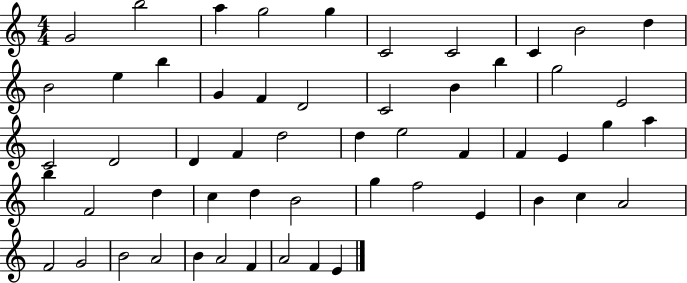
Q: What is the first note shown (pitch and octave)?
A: G4